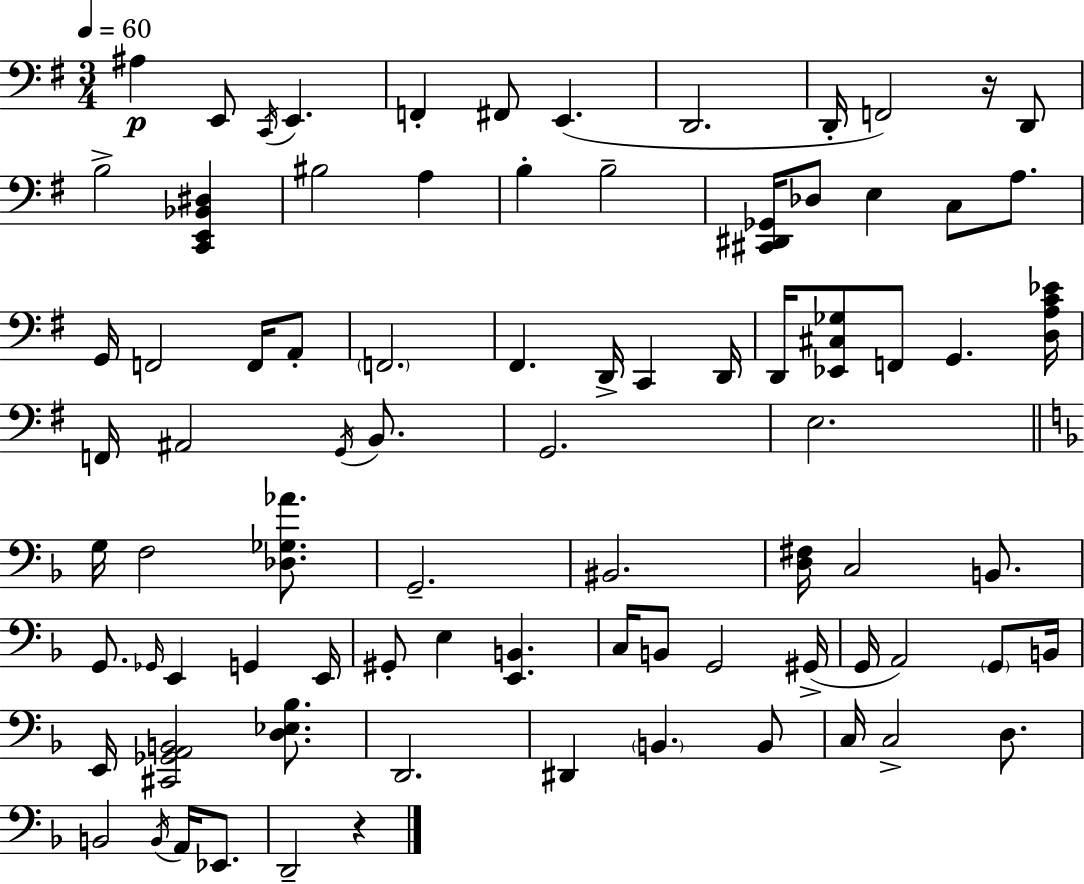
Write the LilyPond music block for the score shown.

{
  \clef bass
  \numericTimeSignature
  \time 3/4
  \key e \minor
  \tempo 4 = 60
  ais4\p e,8 \acciaccatura { c,16 } e,4. | f,4-. fis,8 e,4.( | d,2. | d,16-. f,2) r16 d,8 | \break b2-> <c, e, bes, dis>4 | bis2 a4 | b4-. b2-- | <cis, dis, ges,>16 des8 e4 c8 a8. | \break g,16 f,2 f,16 a,8-. | \parenthesize f,2. | fis,4. d,16-> c,4 d,16 | d,16 <ees, cis ges>8 f,8 g,4. <d a c' ees'>16 | \break f,16 ais,2 \acciaccatura { g,16 } b,8. | g,2. | e2. | \bar "||" \break \key f \major g16 f2 <des ges aes'>8. | g,2.-- | bis,2. | <d fis>16 c2 b,8. | \break g,8. \grace { ges,16 } e,4 g,4 e,16 | gis,8-. e4 <e, b,>4. | c16 b,8 g,2 gis,16->( | g,16 a,2) \parenthesize g,8 b,16 | \break e,16 <cis, ges, a, b,>2 <d ees bes>8. | d,2. | dis,4 \parenthesize b,4. b,8 | c16 c2-> d8. | \break b,2 \acciaccatura { b,16 } a,16 ees,8. | d,2-- r4 | \bar "|."
}